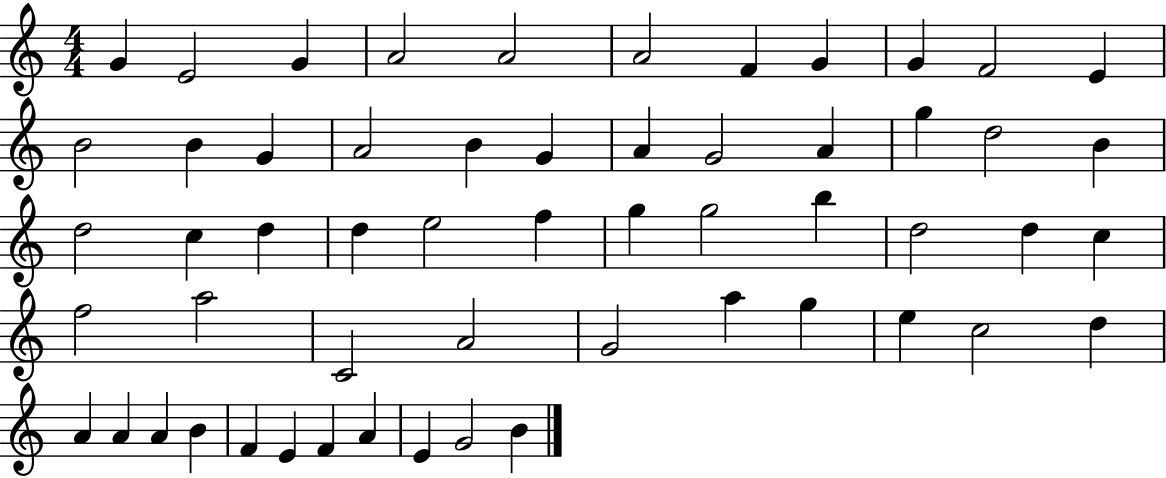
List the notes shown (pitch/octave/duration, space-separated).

G4/q E4/h G4/q A4/h A4/h A4/h F4/q G4/q G4/q F4/h E4/q B4/h B4/q G4/q A4/h B4/q G4/q A4/q G4/h A4/q G5/q D5/h B4/q D5/h C5/q D5/q D5/q E5/h F5/q G5/q G5/h B5/q D5/h D5/q C5/q F5/h A5/h C4/h A4/h G4/h A5/q G5/q E5/q C5/h D5/q A4/q A4/q A4/q B4/q F4/q E4/q F4/q A4/q E4/q G4/h B4/q